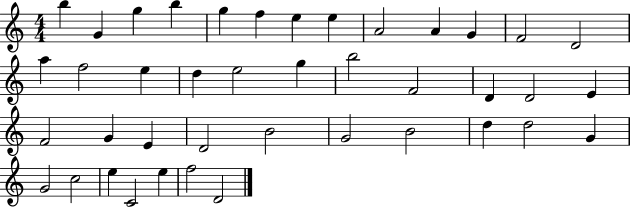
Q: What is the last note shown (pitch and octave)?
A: D4